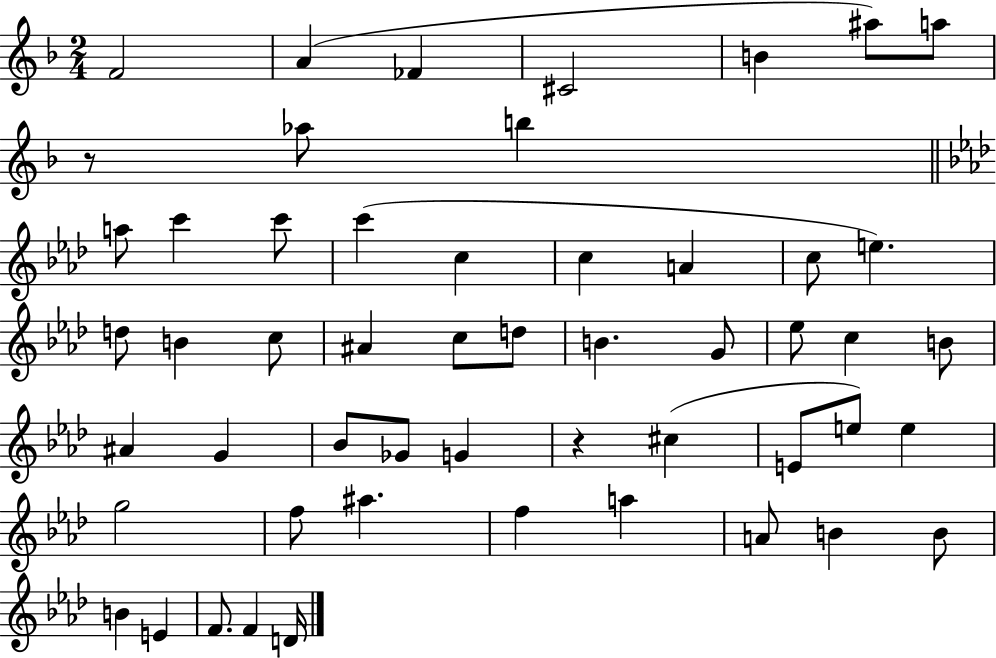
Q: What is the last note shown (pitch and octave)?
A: D4